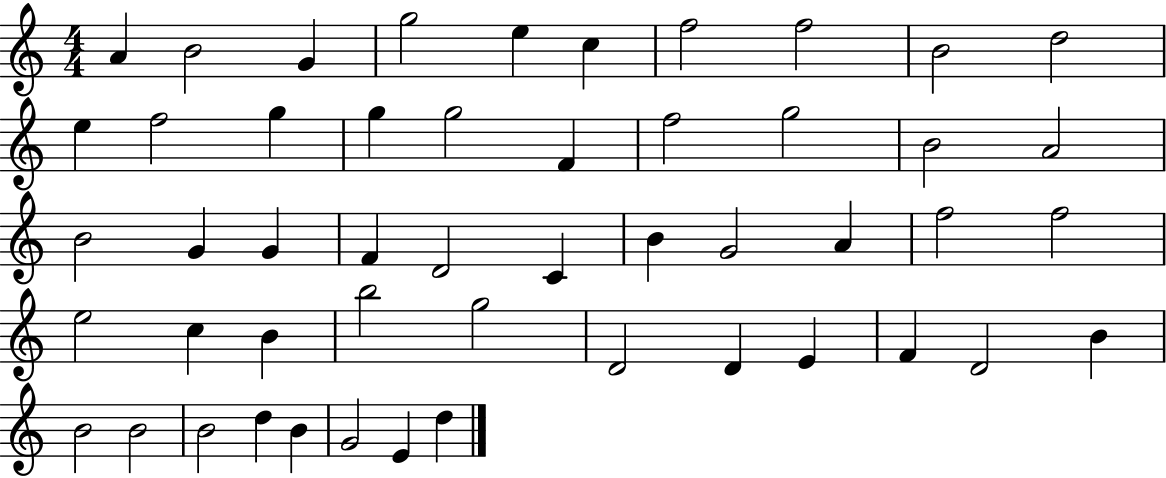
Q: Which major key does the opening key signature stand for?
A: C major